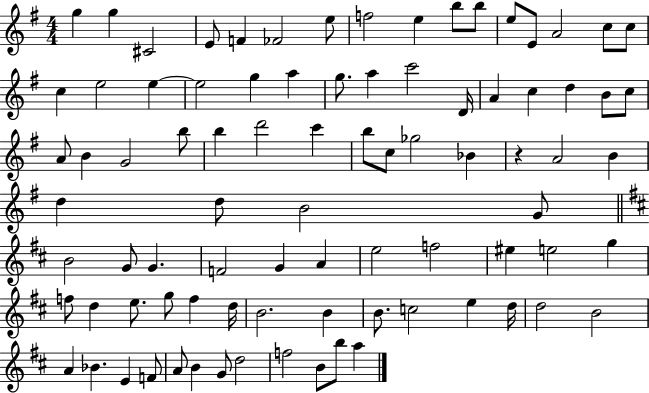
G5/q G5/q C#4/h E4/e F4/q Fb4/h E5/e F5/h E5/q B5/e B5/e E5/e E4/e A4/h C5/e C5/e C5/q E5/h E5/q E5/h G5/q A5/q G5/e. A5/q C6/h D4/s A4/q C5/q D5/q B4/e C5/e A4/e B4/q G4/h B5/e B5/q D6/h C6/q B5/e C5/e Gb5/h Bb4/q R/q A4/h B4/q D5/q D5/e B4/h G4/e B4/h G4/e G4/q. F4/h G4/q A4/q E5/h F5/h E#5/q E5/h G5/q F5/e D5/q E5/e. G5/e F5/q D5/s B4/h. B4/q B4/e. C5/h E5/q D5/s D5/h B4/h A4/q Bb4/q. E4/q F4/e A4/e B4/q G4/e D5/h F5/h B4/e B5/e A5/q